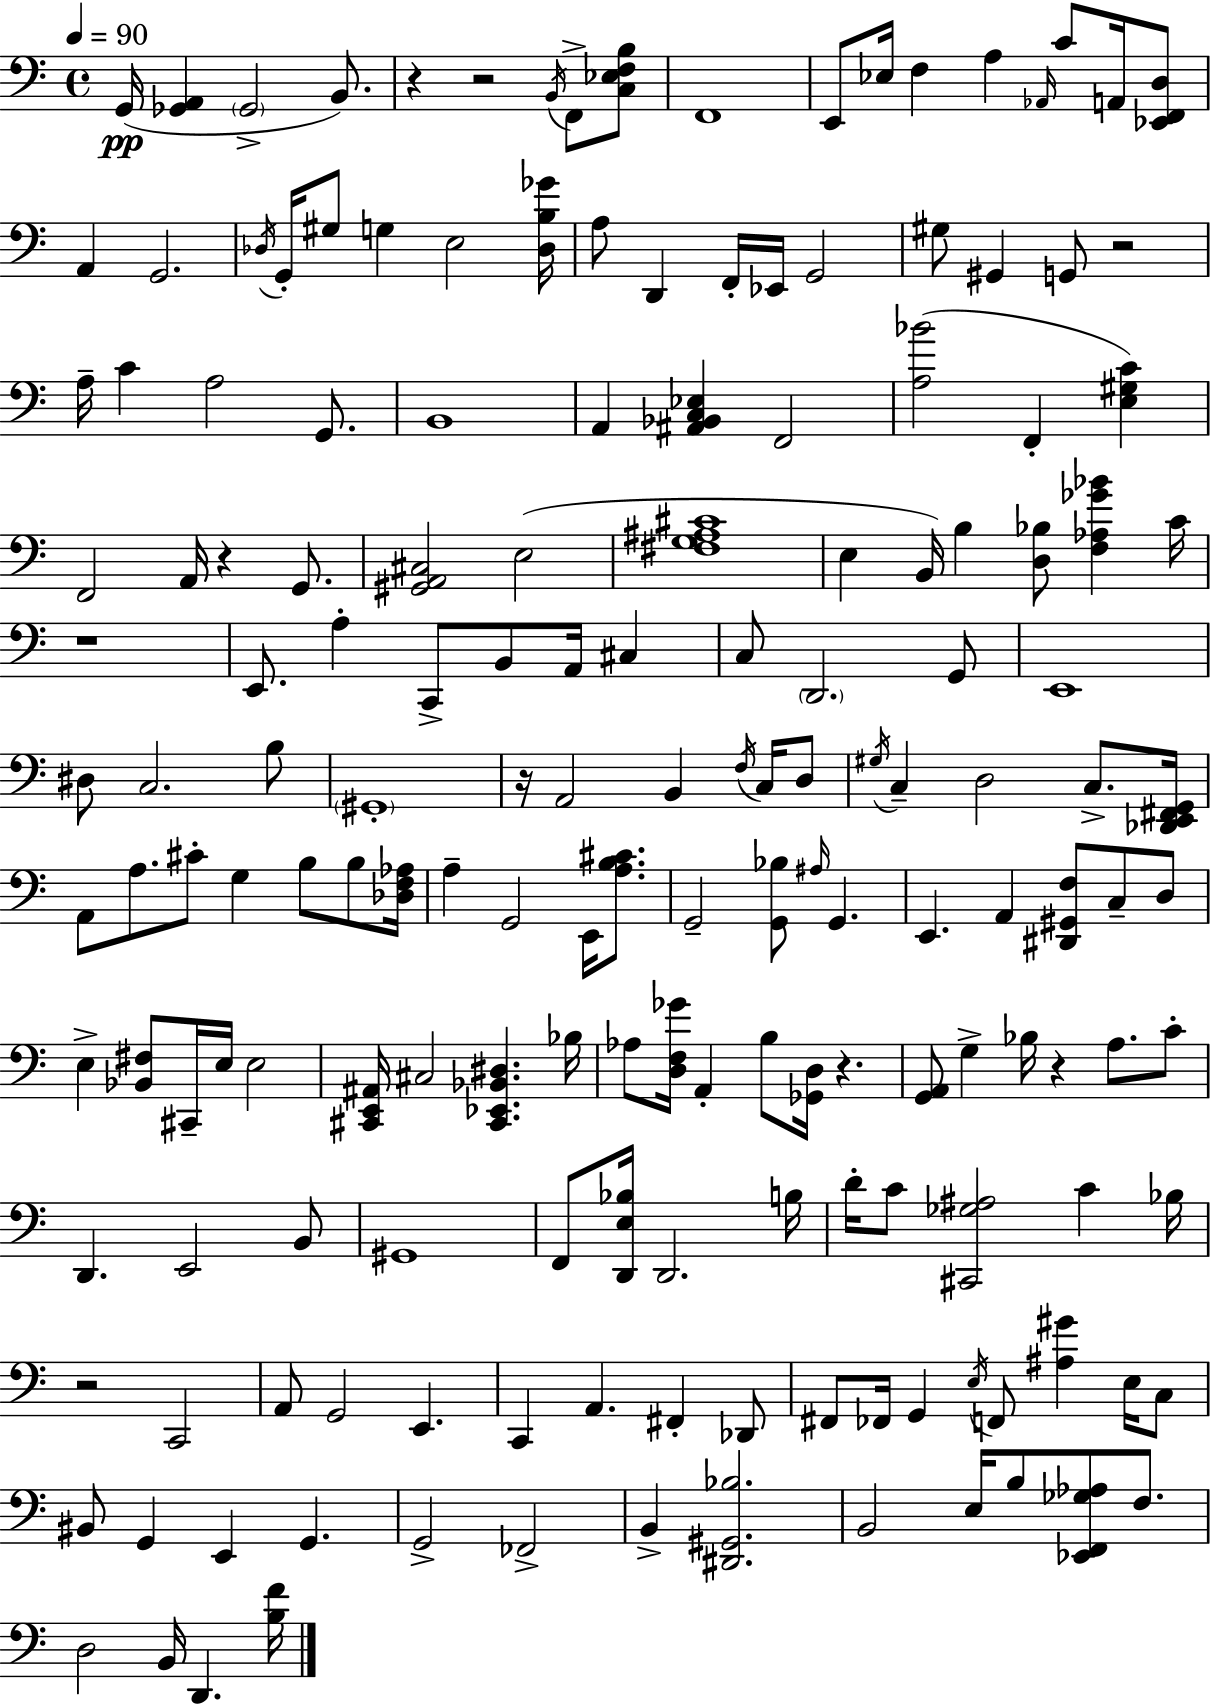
X:1
T:
M:C
L:1/8
Q:1/4=90
K:C clef=bass
(!pp!G,,/2 [_G,,A,,]2 !accent!_G,,4 B,,3/2) | z2 z4 {/B,,/2} !accent!F,, [C,_E,F,B,] | F,,8 | E,, _E,/2 F,2 A,2 {_A,,/2} C =A,,/2 [_E,,F,,D,] |
A,,2 G,,6 | {/_D,/2} .G,,/2 ^G, =G,2 E,4 [_D,B,_G]/2 | A, D,,2 .F,,/2 _E,,/2 G,,4 | ^G, ^G,,2 =G,, z4 |
!tenuto!A,/2 C2 A,4 G,,3/2 | B,,8 | A,,2 [^A,,_B,,C,_E,]2 F,,4 | ([A,_B]4 .F,,2 [E,^G,C]2) |
F,,4 A,,/2 z2 G,,3/2 | [^G,,A,,^C,]4 (E,4 | [^F,G,^A,^C]8 | E,2 B,,/2) B,2 [D,_B,] [F,_A,_G_B]2 C/2 |
z8 | E,,3/2 .A,2 !accent!C,, B,, A,,/2 ^C,2 | C, D,,6 G,, | E,,8 |
^D, C,6 B, | .^G,,8 | z/2 A,,4 B,,2 {/F,/2} C,/2 D, | {/^G,/2} !tenuto!C,2 D,4 !accent!C,3/2 [_D,,E,,^F,,=G,,]/2 |
A,, A,3/2 .^C G,2 B, B, [_D,F,_A,]/2 | !tenuto!A,2 G,,4 E,,/2 [A,B,^C]3/2 | !tenuto!G,,4 [G,,_B,] {^A,/2} G,,3 | E,,3 A,,2 [^D,,^G,,F,] !tenuto!C, =D, |
!accent!E,2 [_B,,^F,] !tenuto!^C,,/2 E,/2 E,4 | [^C,,E,,^A,,]/2 ^C,4 [^C,,_E,,_B,,^D,]3 _B,/2 | _A, [D,F,_G]/2 .=A,,2 B, [_G,,D,]/2 z3 | [G,,A,,] !accent!G,2 _B,/2 z2 A,3/2 .C |
D,,3 E,,4 B,, | ^G,,8 | F,, [D,,E,_B,]/2 D,,6 =B,/2 | .D/2 C [^C,,_G,^A,]4 =C2 _B,/2 |
z4 C,,4 | A,, G,,4 E,,3 | C,,2 A,,3 .^F,,2 _D,, | ^F,, _F,,/2 G,,2 {/E,/2} =F,, [^A,^G]2 E,/2 C, |
^B,, G,,2 E,,2 G,,3 | !accent!G,,4 !accent!_F,,4 | !accent!B,,2 [^D,,^G,,_B,]6 | B,,4 E,/2 B, [_E,,F,,_G,_A,] F,3/2 |
D,4 B,,/2 D,,3 [B,F]/2 |]